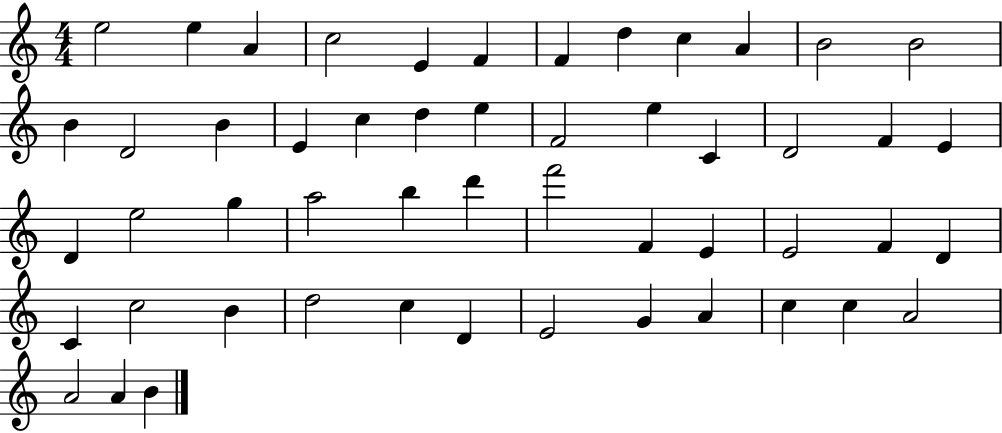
X:1
T:
M:4/4
L:1/8
K:C
e4 e2 A2 | c4 E2 F2 | F2 d2 c2 A2 | B4 B4 |
B2 D4 B2 | E2 c2 d2 e2 | F4 e2 C2 | D4 F2 E2 |
D2 e4 g2 | a4 b2 d'2 | f'4 F2 E2 | E4 F2 D2 |
C2 c4 B2 | d4 c2 D2 | E4 G2 A2 | c2 c2 A4 |
A4 A2 B2 |]